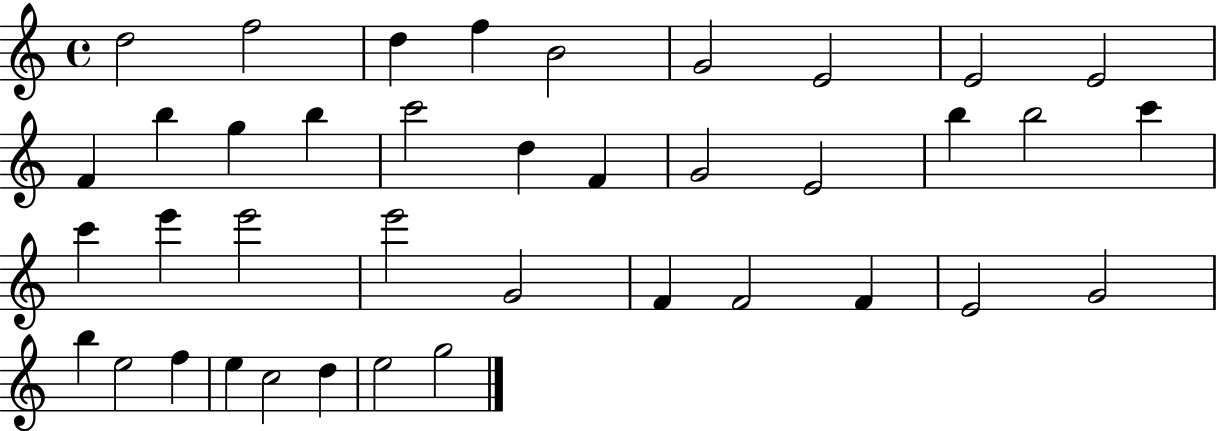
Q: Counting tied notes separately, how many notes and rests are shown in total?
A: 39